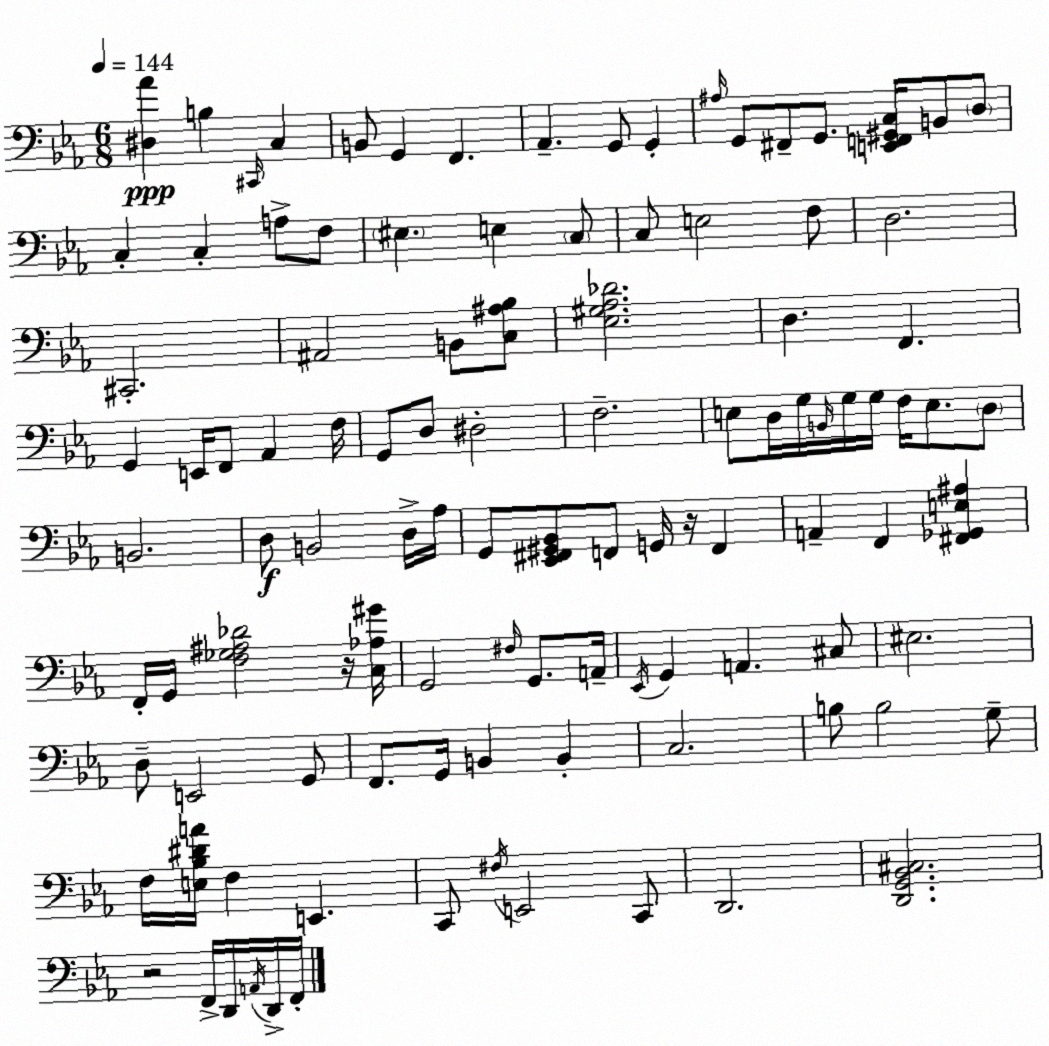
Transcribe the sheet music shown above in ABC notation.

X:1
T:
M:6/8
L:1/8
Q:1/4=144
K:Eb clef=bass
!ppp![^D,A]2 =B,2 {^C,,/2} =C,2 | =B,, G,,2 F,,3 | !tenuto!A,,3 G,, .G,,2 | {^A,/2} G,, !tenuto!^F,, G,,3/2 [=E,,=F,,^G,,C,]/2 =B,, D, |
.C,2 .C,2 !accent!=A, F, | ^E,3 =E,2 C, | C, =E,4 F, | D,6 |
.^C,,6 | ^A,,4 =B,, [C,^A,_B,] | [E,^G,A,_D]6 | D,3 F,,3 |
G,,2 =E,,/2 F,, A,,2 F,/2 | G,, D, .^D,4 | !tenuto!F,6 | =E, D,/2 G,/2 {=B,,/2} G,/2 G,/2 F,/2 =E,3/2 D, |
=B,,6 | !f!D, =B,,4 !accent!D,/2 A,/2 | G,, [E,,^F,,^G,,B,,] =F,, =G,,/2 z/2 =F,,2 | !tenuto!=A,,2 F,,2 [^F,,_G,,=E,^A,]2 |
.F,,/2 G,,/2 [F,_G,^A,_D]4 z/2 [C,_A,^G]/2 | G,,4 {^F,/2} G,,3/2 !tenuto!=A,,/2 | {/E,,/2} G,,2 =A,,3 ^C, | ^E,6 |
!tenuto!D, =E,,4 G,, | F,,3/2 G,,/2 =B,,2 .=B,,2 | C,6 | =B, =B,4 !tenuto!G, |
F,/2 [=E,B,^D=A]/2 F,2 =E,,3 | C,, {/^F,/2} =E,,4 C,, | D,,6 | [D,,G,,B,,^C,]6 |
z4 !accent!F,,/2 D,,/2 {/=A,,/2} !accent!D,,/2 .F,,/2 |]